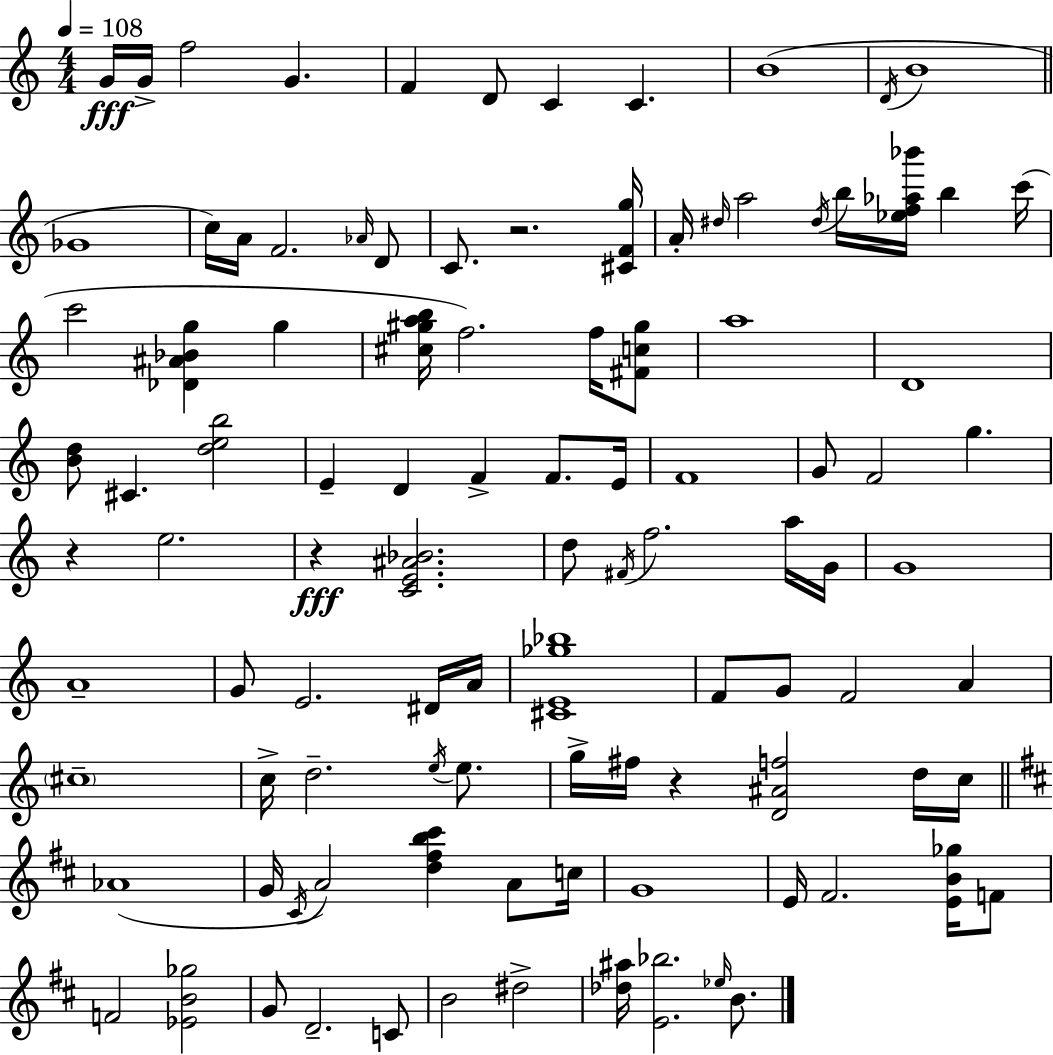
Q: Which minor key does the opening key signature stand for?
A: A minor